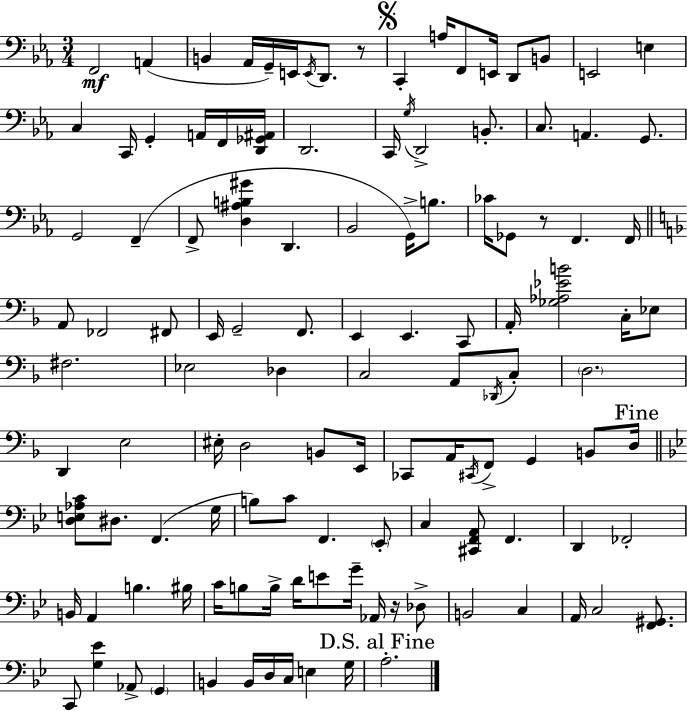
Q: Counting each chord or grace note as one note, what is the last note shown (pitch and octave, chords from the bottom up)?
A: A3